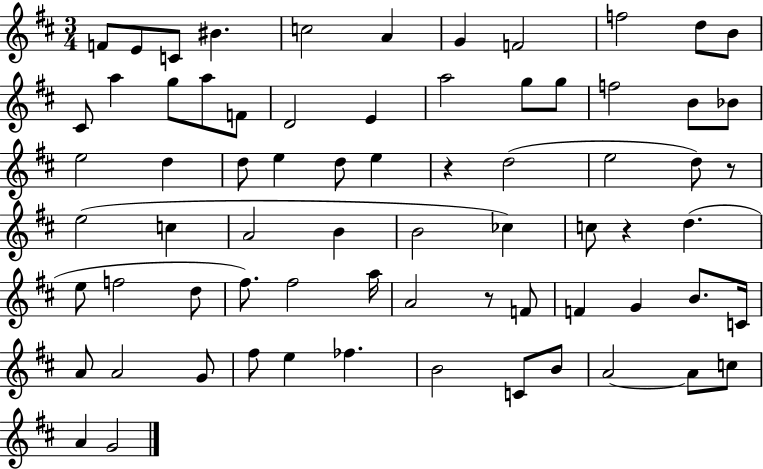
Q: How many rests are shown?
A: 4